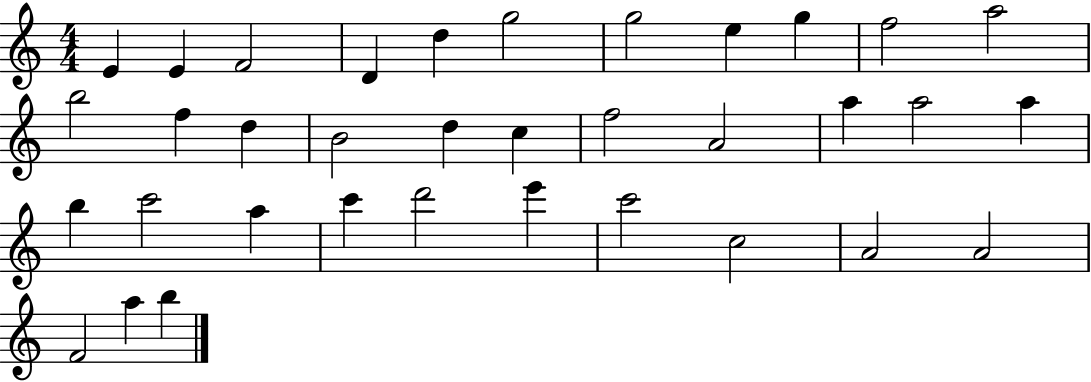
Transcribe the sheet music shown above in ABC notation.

X:1
T:
M:4/4
L:1/8
K:C
E2 E2 F4 | D2 d2 g4 | g4 e2 g2 | f4 a4 |
b4 f2 d2 | B4 d2 c2 | f4 A4 | a2 a4 a2 |
b2 c'4 a2 | c'2 d'4 e'2 | c'4 c4 | A4 A4 |
F4 a2 b2 |]